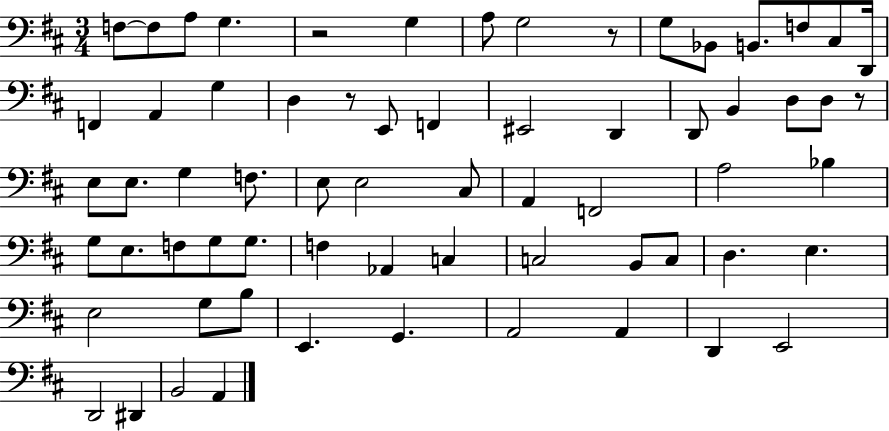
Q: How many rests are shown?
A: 4